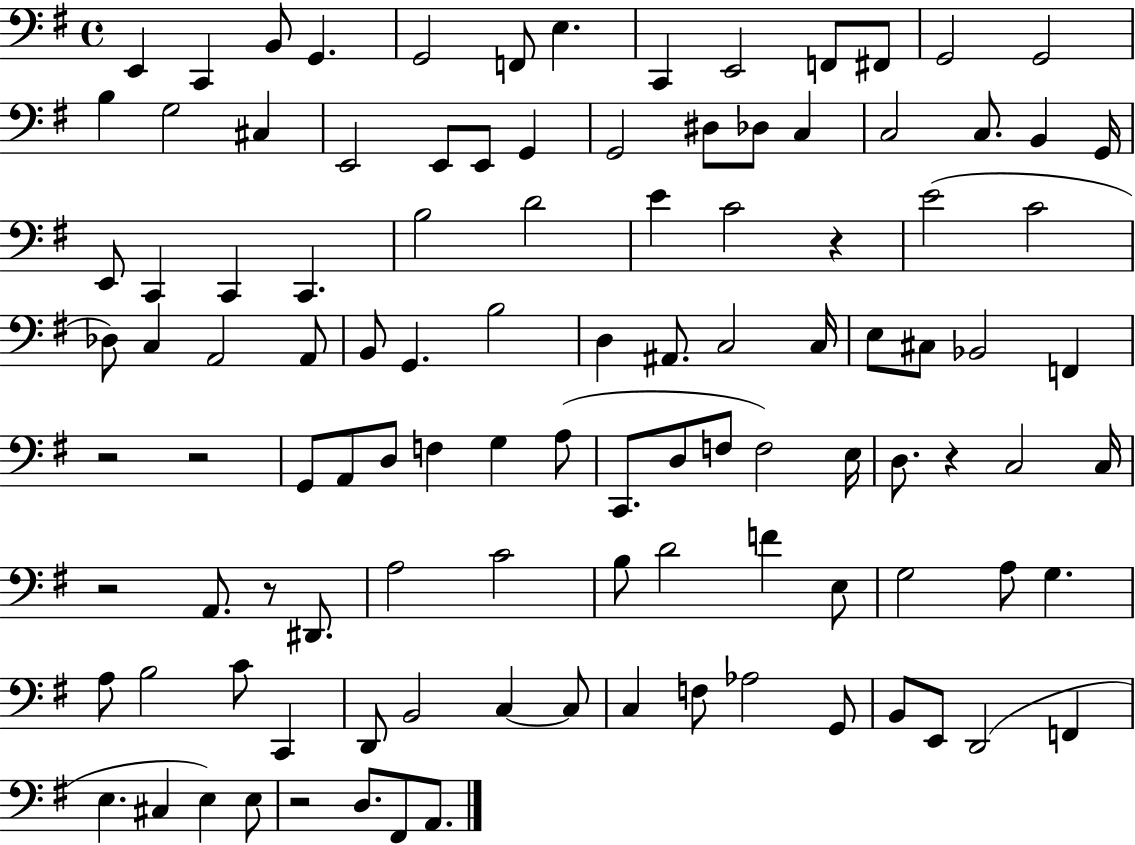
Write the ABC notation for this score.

X:1
T:
M:C
L:1/8
K:G clef=bass
E,,2 C,,2 B,, G,,3 | G,,4 =F,, E,3 | C,,2 E,,4 =F,, ^F,, | G,,4 G,,4 |
B,2 G,4 ^C,2 | E,,4 E,, E,, G,,2 | G,,4 ^D, _D, C,2 | C,4 C,3/2 B,,2 G,,/2 |
E,, C,,2 C,,2 C,,3 | B,4 D4 | E2 C4 z2 | (E4 C4 |
_D,) C,2 A,,4 A,, | B,, G,,3 B,4 | D,2 ^A,,3/2 C,4 C,/2 | E, ^C, _B,,4 =F,,2 |
z4 z4 | G,, A,, D, =F,2 G,2 (A, | C,,3/2 D, =F, =F,4) E,/2 | D,3/2 z2 C,4 C,/2 |
z4 A,,3/2 z ^D,,3/2 | A,4 C4 | B, D4 =F2 E, | G,4 A, G,3 |
A, B,4 C C,,2 | D,, B,,4 C,2- C, | C,2 =F, _A,4 G,, | B,, E,, (D,,4 =F,,2 |
E,3 ^C,2 E,2) E, | z4 D,3/2 F,, A,,3/2 |]